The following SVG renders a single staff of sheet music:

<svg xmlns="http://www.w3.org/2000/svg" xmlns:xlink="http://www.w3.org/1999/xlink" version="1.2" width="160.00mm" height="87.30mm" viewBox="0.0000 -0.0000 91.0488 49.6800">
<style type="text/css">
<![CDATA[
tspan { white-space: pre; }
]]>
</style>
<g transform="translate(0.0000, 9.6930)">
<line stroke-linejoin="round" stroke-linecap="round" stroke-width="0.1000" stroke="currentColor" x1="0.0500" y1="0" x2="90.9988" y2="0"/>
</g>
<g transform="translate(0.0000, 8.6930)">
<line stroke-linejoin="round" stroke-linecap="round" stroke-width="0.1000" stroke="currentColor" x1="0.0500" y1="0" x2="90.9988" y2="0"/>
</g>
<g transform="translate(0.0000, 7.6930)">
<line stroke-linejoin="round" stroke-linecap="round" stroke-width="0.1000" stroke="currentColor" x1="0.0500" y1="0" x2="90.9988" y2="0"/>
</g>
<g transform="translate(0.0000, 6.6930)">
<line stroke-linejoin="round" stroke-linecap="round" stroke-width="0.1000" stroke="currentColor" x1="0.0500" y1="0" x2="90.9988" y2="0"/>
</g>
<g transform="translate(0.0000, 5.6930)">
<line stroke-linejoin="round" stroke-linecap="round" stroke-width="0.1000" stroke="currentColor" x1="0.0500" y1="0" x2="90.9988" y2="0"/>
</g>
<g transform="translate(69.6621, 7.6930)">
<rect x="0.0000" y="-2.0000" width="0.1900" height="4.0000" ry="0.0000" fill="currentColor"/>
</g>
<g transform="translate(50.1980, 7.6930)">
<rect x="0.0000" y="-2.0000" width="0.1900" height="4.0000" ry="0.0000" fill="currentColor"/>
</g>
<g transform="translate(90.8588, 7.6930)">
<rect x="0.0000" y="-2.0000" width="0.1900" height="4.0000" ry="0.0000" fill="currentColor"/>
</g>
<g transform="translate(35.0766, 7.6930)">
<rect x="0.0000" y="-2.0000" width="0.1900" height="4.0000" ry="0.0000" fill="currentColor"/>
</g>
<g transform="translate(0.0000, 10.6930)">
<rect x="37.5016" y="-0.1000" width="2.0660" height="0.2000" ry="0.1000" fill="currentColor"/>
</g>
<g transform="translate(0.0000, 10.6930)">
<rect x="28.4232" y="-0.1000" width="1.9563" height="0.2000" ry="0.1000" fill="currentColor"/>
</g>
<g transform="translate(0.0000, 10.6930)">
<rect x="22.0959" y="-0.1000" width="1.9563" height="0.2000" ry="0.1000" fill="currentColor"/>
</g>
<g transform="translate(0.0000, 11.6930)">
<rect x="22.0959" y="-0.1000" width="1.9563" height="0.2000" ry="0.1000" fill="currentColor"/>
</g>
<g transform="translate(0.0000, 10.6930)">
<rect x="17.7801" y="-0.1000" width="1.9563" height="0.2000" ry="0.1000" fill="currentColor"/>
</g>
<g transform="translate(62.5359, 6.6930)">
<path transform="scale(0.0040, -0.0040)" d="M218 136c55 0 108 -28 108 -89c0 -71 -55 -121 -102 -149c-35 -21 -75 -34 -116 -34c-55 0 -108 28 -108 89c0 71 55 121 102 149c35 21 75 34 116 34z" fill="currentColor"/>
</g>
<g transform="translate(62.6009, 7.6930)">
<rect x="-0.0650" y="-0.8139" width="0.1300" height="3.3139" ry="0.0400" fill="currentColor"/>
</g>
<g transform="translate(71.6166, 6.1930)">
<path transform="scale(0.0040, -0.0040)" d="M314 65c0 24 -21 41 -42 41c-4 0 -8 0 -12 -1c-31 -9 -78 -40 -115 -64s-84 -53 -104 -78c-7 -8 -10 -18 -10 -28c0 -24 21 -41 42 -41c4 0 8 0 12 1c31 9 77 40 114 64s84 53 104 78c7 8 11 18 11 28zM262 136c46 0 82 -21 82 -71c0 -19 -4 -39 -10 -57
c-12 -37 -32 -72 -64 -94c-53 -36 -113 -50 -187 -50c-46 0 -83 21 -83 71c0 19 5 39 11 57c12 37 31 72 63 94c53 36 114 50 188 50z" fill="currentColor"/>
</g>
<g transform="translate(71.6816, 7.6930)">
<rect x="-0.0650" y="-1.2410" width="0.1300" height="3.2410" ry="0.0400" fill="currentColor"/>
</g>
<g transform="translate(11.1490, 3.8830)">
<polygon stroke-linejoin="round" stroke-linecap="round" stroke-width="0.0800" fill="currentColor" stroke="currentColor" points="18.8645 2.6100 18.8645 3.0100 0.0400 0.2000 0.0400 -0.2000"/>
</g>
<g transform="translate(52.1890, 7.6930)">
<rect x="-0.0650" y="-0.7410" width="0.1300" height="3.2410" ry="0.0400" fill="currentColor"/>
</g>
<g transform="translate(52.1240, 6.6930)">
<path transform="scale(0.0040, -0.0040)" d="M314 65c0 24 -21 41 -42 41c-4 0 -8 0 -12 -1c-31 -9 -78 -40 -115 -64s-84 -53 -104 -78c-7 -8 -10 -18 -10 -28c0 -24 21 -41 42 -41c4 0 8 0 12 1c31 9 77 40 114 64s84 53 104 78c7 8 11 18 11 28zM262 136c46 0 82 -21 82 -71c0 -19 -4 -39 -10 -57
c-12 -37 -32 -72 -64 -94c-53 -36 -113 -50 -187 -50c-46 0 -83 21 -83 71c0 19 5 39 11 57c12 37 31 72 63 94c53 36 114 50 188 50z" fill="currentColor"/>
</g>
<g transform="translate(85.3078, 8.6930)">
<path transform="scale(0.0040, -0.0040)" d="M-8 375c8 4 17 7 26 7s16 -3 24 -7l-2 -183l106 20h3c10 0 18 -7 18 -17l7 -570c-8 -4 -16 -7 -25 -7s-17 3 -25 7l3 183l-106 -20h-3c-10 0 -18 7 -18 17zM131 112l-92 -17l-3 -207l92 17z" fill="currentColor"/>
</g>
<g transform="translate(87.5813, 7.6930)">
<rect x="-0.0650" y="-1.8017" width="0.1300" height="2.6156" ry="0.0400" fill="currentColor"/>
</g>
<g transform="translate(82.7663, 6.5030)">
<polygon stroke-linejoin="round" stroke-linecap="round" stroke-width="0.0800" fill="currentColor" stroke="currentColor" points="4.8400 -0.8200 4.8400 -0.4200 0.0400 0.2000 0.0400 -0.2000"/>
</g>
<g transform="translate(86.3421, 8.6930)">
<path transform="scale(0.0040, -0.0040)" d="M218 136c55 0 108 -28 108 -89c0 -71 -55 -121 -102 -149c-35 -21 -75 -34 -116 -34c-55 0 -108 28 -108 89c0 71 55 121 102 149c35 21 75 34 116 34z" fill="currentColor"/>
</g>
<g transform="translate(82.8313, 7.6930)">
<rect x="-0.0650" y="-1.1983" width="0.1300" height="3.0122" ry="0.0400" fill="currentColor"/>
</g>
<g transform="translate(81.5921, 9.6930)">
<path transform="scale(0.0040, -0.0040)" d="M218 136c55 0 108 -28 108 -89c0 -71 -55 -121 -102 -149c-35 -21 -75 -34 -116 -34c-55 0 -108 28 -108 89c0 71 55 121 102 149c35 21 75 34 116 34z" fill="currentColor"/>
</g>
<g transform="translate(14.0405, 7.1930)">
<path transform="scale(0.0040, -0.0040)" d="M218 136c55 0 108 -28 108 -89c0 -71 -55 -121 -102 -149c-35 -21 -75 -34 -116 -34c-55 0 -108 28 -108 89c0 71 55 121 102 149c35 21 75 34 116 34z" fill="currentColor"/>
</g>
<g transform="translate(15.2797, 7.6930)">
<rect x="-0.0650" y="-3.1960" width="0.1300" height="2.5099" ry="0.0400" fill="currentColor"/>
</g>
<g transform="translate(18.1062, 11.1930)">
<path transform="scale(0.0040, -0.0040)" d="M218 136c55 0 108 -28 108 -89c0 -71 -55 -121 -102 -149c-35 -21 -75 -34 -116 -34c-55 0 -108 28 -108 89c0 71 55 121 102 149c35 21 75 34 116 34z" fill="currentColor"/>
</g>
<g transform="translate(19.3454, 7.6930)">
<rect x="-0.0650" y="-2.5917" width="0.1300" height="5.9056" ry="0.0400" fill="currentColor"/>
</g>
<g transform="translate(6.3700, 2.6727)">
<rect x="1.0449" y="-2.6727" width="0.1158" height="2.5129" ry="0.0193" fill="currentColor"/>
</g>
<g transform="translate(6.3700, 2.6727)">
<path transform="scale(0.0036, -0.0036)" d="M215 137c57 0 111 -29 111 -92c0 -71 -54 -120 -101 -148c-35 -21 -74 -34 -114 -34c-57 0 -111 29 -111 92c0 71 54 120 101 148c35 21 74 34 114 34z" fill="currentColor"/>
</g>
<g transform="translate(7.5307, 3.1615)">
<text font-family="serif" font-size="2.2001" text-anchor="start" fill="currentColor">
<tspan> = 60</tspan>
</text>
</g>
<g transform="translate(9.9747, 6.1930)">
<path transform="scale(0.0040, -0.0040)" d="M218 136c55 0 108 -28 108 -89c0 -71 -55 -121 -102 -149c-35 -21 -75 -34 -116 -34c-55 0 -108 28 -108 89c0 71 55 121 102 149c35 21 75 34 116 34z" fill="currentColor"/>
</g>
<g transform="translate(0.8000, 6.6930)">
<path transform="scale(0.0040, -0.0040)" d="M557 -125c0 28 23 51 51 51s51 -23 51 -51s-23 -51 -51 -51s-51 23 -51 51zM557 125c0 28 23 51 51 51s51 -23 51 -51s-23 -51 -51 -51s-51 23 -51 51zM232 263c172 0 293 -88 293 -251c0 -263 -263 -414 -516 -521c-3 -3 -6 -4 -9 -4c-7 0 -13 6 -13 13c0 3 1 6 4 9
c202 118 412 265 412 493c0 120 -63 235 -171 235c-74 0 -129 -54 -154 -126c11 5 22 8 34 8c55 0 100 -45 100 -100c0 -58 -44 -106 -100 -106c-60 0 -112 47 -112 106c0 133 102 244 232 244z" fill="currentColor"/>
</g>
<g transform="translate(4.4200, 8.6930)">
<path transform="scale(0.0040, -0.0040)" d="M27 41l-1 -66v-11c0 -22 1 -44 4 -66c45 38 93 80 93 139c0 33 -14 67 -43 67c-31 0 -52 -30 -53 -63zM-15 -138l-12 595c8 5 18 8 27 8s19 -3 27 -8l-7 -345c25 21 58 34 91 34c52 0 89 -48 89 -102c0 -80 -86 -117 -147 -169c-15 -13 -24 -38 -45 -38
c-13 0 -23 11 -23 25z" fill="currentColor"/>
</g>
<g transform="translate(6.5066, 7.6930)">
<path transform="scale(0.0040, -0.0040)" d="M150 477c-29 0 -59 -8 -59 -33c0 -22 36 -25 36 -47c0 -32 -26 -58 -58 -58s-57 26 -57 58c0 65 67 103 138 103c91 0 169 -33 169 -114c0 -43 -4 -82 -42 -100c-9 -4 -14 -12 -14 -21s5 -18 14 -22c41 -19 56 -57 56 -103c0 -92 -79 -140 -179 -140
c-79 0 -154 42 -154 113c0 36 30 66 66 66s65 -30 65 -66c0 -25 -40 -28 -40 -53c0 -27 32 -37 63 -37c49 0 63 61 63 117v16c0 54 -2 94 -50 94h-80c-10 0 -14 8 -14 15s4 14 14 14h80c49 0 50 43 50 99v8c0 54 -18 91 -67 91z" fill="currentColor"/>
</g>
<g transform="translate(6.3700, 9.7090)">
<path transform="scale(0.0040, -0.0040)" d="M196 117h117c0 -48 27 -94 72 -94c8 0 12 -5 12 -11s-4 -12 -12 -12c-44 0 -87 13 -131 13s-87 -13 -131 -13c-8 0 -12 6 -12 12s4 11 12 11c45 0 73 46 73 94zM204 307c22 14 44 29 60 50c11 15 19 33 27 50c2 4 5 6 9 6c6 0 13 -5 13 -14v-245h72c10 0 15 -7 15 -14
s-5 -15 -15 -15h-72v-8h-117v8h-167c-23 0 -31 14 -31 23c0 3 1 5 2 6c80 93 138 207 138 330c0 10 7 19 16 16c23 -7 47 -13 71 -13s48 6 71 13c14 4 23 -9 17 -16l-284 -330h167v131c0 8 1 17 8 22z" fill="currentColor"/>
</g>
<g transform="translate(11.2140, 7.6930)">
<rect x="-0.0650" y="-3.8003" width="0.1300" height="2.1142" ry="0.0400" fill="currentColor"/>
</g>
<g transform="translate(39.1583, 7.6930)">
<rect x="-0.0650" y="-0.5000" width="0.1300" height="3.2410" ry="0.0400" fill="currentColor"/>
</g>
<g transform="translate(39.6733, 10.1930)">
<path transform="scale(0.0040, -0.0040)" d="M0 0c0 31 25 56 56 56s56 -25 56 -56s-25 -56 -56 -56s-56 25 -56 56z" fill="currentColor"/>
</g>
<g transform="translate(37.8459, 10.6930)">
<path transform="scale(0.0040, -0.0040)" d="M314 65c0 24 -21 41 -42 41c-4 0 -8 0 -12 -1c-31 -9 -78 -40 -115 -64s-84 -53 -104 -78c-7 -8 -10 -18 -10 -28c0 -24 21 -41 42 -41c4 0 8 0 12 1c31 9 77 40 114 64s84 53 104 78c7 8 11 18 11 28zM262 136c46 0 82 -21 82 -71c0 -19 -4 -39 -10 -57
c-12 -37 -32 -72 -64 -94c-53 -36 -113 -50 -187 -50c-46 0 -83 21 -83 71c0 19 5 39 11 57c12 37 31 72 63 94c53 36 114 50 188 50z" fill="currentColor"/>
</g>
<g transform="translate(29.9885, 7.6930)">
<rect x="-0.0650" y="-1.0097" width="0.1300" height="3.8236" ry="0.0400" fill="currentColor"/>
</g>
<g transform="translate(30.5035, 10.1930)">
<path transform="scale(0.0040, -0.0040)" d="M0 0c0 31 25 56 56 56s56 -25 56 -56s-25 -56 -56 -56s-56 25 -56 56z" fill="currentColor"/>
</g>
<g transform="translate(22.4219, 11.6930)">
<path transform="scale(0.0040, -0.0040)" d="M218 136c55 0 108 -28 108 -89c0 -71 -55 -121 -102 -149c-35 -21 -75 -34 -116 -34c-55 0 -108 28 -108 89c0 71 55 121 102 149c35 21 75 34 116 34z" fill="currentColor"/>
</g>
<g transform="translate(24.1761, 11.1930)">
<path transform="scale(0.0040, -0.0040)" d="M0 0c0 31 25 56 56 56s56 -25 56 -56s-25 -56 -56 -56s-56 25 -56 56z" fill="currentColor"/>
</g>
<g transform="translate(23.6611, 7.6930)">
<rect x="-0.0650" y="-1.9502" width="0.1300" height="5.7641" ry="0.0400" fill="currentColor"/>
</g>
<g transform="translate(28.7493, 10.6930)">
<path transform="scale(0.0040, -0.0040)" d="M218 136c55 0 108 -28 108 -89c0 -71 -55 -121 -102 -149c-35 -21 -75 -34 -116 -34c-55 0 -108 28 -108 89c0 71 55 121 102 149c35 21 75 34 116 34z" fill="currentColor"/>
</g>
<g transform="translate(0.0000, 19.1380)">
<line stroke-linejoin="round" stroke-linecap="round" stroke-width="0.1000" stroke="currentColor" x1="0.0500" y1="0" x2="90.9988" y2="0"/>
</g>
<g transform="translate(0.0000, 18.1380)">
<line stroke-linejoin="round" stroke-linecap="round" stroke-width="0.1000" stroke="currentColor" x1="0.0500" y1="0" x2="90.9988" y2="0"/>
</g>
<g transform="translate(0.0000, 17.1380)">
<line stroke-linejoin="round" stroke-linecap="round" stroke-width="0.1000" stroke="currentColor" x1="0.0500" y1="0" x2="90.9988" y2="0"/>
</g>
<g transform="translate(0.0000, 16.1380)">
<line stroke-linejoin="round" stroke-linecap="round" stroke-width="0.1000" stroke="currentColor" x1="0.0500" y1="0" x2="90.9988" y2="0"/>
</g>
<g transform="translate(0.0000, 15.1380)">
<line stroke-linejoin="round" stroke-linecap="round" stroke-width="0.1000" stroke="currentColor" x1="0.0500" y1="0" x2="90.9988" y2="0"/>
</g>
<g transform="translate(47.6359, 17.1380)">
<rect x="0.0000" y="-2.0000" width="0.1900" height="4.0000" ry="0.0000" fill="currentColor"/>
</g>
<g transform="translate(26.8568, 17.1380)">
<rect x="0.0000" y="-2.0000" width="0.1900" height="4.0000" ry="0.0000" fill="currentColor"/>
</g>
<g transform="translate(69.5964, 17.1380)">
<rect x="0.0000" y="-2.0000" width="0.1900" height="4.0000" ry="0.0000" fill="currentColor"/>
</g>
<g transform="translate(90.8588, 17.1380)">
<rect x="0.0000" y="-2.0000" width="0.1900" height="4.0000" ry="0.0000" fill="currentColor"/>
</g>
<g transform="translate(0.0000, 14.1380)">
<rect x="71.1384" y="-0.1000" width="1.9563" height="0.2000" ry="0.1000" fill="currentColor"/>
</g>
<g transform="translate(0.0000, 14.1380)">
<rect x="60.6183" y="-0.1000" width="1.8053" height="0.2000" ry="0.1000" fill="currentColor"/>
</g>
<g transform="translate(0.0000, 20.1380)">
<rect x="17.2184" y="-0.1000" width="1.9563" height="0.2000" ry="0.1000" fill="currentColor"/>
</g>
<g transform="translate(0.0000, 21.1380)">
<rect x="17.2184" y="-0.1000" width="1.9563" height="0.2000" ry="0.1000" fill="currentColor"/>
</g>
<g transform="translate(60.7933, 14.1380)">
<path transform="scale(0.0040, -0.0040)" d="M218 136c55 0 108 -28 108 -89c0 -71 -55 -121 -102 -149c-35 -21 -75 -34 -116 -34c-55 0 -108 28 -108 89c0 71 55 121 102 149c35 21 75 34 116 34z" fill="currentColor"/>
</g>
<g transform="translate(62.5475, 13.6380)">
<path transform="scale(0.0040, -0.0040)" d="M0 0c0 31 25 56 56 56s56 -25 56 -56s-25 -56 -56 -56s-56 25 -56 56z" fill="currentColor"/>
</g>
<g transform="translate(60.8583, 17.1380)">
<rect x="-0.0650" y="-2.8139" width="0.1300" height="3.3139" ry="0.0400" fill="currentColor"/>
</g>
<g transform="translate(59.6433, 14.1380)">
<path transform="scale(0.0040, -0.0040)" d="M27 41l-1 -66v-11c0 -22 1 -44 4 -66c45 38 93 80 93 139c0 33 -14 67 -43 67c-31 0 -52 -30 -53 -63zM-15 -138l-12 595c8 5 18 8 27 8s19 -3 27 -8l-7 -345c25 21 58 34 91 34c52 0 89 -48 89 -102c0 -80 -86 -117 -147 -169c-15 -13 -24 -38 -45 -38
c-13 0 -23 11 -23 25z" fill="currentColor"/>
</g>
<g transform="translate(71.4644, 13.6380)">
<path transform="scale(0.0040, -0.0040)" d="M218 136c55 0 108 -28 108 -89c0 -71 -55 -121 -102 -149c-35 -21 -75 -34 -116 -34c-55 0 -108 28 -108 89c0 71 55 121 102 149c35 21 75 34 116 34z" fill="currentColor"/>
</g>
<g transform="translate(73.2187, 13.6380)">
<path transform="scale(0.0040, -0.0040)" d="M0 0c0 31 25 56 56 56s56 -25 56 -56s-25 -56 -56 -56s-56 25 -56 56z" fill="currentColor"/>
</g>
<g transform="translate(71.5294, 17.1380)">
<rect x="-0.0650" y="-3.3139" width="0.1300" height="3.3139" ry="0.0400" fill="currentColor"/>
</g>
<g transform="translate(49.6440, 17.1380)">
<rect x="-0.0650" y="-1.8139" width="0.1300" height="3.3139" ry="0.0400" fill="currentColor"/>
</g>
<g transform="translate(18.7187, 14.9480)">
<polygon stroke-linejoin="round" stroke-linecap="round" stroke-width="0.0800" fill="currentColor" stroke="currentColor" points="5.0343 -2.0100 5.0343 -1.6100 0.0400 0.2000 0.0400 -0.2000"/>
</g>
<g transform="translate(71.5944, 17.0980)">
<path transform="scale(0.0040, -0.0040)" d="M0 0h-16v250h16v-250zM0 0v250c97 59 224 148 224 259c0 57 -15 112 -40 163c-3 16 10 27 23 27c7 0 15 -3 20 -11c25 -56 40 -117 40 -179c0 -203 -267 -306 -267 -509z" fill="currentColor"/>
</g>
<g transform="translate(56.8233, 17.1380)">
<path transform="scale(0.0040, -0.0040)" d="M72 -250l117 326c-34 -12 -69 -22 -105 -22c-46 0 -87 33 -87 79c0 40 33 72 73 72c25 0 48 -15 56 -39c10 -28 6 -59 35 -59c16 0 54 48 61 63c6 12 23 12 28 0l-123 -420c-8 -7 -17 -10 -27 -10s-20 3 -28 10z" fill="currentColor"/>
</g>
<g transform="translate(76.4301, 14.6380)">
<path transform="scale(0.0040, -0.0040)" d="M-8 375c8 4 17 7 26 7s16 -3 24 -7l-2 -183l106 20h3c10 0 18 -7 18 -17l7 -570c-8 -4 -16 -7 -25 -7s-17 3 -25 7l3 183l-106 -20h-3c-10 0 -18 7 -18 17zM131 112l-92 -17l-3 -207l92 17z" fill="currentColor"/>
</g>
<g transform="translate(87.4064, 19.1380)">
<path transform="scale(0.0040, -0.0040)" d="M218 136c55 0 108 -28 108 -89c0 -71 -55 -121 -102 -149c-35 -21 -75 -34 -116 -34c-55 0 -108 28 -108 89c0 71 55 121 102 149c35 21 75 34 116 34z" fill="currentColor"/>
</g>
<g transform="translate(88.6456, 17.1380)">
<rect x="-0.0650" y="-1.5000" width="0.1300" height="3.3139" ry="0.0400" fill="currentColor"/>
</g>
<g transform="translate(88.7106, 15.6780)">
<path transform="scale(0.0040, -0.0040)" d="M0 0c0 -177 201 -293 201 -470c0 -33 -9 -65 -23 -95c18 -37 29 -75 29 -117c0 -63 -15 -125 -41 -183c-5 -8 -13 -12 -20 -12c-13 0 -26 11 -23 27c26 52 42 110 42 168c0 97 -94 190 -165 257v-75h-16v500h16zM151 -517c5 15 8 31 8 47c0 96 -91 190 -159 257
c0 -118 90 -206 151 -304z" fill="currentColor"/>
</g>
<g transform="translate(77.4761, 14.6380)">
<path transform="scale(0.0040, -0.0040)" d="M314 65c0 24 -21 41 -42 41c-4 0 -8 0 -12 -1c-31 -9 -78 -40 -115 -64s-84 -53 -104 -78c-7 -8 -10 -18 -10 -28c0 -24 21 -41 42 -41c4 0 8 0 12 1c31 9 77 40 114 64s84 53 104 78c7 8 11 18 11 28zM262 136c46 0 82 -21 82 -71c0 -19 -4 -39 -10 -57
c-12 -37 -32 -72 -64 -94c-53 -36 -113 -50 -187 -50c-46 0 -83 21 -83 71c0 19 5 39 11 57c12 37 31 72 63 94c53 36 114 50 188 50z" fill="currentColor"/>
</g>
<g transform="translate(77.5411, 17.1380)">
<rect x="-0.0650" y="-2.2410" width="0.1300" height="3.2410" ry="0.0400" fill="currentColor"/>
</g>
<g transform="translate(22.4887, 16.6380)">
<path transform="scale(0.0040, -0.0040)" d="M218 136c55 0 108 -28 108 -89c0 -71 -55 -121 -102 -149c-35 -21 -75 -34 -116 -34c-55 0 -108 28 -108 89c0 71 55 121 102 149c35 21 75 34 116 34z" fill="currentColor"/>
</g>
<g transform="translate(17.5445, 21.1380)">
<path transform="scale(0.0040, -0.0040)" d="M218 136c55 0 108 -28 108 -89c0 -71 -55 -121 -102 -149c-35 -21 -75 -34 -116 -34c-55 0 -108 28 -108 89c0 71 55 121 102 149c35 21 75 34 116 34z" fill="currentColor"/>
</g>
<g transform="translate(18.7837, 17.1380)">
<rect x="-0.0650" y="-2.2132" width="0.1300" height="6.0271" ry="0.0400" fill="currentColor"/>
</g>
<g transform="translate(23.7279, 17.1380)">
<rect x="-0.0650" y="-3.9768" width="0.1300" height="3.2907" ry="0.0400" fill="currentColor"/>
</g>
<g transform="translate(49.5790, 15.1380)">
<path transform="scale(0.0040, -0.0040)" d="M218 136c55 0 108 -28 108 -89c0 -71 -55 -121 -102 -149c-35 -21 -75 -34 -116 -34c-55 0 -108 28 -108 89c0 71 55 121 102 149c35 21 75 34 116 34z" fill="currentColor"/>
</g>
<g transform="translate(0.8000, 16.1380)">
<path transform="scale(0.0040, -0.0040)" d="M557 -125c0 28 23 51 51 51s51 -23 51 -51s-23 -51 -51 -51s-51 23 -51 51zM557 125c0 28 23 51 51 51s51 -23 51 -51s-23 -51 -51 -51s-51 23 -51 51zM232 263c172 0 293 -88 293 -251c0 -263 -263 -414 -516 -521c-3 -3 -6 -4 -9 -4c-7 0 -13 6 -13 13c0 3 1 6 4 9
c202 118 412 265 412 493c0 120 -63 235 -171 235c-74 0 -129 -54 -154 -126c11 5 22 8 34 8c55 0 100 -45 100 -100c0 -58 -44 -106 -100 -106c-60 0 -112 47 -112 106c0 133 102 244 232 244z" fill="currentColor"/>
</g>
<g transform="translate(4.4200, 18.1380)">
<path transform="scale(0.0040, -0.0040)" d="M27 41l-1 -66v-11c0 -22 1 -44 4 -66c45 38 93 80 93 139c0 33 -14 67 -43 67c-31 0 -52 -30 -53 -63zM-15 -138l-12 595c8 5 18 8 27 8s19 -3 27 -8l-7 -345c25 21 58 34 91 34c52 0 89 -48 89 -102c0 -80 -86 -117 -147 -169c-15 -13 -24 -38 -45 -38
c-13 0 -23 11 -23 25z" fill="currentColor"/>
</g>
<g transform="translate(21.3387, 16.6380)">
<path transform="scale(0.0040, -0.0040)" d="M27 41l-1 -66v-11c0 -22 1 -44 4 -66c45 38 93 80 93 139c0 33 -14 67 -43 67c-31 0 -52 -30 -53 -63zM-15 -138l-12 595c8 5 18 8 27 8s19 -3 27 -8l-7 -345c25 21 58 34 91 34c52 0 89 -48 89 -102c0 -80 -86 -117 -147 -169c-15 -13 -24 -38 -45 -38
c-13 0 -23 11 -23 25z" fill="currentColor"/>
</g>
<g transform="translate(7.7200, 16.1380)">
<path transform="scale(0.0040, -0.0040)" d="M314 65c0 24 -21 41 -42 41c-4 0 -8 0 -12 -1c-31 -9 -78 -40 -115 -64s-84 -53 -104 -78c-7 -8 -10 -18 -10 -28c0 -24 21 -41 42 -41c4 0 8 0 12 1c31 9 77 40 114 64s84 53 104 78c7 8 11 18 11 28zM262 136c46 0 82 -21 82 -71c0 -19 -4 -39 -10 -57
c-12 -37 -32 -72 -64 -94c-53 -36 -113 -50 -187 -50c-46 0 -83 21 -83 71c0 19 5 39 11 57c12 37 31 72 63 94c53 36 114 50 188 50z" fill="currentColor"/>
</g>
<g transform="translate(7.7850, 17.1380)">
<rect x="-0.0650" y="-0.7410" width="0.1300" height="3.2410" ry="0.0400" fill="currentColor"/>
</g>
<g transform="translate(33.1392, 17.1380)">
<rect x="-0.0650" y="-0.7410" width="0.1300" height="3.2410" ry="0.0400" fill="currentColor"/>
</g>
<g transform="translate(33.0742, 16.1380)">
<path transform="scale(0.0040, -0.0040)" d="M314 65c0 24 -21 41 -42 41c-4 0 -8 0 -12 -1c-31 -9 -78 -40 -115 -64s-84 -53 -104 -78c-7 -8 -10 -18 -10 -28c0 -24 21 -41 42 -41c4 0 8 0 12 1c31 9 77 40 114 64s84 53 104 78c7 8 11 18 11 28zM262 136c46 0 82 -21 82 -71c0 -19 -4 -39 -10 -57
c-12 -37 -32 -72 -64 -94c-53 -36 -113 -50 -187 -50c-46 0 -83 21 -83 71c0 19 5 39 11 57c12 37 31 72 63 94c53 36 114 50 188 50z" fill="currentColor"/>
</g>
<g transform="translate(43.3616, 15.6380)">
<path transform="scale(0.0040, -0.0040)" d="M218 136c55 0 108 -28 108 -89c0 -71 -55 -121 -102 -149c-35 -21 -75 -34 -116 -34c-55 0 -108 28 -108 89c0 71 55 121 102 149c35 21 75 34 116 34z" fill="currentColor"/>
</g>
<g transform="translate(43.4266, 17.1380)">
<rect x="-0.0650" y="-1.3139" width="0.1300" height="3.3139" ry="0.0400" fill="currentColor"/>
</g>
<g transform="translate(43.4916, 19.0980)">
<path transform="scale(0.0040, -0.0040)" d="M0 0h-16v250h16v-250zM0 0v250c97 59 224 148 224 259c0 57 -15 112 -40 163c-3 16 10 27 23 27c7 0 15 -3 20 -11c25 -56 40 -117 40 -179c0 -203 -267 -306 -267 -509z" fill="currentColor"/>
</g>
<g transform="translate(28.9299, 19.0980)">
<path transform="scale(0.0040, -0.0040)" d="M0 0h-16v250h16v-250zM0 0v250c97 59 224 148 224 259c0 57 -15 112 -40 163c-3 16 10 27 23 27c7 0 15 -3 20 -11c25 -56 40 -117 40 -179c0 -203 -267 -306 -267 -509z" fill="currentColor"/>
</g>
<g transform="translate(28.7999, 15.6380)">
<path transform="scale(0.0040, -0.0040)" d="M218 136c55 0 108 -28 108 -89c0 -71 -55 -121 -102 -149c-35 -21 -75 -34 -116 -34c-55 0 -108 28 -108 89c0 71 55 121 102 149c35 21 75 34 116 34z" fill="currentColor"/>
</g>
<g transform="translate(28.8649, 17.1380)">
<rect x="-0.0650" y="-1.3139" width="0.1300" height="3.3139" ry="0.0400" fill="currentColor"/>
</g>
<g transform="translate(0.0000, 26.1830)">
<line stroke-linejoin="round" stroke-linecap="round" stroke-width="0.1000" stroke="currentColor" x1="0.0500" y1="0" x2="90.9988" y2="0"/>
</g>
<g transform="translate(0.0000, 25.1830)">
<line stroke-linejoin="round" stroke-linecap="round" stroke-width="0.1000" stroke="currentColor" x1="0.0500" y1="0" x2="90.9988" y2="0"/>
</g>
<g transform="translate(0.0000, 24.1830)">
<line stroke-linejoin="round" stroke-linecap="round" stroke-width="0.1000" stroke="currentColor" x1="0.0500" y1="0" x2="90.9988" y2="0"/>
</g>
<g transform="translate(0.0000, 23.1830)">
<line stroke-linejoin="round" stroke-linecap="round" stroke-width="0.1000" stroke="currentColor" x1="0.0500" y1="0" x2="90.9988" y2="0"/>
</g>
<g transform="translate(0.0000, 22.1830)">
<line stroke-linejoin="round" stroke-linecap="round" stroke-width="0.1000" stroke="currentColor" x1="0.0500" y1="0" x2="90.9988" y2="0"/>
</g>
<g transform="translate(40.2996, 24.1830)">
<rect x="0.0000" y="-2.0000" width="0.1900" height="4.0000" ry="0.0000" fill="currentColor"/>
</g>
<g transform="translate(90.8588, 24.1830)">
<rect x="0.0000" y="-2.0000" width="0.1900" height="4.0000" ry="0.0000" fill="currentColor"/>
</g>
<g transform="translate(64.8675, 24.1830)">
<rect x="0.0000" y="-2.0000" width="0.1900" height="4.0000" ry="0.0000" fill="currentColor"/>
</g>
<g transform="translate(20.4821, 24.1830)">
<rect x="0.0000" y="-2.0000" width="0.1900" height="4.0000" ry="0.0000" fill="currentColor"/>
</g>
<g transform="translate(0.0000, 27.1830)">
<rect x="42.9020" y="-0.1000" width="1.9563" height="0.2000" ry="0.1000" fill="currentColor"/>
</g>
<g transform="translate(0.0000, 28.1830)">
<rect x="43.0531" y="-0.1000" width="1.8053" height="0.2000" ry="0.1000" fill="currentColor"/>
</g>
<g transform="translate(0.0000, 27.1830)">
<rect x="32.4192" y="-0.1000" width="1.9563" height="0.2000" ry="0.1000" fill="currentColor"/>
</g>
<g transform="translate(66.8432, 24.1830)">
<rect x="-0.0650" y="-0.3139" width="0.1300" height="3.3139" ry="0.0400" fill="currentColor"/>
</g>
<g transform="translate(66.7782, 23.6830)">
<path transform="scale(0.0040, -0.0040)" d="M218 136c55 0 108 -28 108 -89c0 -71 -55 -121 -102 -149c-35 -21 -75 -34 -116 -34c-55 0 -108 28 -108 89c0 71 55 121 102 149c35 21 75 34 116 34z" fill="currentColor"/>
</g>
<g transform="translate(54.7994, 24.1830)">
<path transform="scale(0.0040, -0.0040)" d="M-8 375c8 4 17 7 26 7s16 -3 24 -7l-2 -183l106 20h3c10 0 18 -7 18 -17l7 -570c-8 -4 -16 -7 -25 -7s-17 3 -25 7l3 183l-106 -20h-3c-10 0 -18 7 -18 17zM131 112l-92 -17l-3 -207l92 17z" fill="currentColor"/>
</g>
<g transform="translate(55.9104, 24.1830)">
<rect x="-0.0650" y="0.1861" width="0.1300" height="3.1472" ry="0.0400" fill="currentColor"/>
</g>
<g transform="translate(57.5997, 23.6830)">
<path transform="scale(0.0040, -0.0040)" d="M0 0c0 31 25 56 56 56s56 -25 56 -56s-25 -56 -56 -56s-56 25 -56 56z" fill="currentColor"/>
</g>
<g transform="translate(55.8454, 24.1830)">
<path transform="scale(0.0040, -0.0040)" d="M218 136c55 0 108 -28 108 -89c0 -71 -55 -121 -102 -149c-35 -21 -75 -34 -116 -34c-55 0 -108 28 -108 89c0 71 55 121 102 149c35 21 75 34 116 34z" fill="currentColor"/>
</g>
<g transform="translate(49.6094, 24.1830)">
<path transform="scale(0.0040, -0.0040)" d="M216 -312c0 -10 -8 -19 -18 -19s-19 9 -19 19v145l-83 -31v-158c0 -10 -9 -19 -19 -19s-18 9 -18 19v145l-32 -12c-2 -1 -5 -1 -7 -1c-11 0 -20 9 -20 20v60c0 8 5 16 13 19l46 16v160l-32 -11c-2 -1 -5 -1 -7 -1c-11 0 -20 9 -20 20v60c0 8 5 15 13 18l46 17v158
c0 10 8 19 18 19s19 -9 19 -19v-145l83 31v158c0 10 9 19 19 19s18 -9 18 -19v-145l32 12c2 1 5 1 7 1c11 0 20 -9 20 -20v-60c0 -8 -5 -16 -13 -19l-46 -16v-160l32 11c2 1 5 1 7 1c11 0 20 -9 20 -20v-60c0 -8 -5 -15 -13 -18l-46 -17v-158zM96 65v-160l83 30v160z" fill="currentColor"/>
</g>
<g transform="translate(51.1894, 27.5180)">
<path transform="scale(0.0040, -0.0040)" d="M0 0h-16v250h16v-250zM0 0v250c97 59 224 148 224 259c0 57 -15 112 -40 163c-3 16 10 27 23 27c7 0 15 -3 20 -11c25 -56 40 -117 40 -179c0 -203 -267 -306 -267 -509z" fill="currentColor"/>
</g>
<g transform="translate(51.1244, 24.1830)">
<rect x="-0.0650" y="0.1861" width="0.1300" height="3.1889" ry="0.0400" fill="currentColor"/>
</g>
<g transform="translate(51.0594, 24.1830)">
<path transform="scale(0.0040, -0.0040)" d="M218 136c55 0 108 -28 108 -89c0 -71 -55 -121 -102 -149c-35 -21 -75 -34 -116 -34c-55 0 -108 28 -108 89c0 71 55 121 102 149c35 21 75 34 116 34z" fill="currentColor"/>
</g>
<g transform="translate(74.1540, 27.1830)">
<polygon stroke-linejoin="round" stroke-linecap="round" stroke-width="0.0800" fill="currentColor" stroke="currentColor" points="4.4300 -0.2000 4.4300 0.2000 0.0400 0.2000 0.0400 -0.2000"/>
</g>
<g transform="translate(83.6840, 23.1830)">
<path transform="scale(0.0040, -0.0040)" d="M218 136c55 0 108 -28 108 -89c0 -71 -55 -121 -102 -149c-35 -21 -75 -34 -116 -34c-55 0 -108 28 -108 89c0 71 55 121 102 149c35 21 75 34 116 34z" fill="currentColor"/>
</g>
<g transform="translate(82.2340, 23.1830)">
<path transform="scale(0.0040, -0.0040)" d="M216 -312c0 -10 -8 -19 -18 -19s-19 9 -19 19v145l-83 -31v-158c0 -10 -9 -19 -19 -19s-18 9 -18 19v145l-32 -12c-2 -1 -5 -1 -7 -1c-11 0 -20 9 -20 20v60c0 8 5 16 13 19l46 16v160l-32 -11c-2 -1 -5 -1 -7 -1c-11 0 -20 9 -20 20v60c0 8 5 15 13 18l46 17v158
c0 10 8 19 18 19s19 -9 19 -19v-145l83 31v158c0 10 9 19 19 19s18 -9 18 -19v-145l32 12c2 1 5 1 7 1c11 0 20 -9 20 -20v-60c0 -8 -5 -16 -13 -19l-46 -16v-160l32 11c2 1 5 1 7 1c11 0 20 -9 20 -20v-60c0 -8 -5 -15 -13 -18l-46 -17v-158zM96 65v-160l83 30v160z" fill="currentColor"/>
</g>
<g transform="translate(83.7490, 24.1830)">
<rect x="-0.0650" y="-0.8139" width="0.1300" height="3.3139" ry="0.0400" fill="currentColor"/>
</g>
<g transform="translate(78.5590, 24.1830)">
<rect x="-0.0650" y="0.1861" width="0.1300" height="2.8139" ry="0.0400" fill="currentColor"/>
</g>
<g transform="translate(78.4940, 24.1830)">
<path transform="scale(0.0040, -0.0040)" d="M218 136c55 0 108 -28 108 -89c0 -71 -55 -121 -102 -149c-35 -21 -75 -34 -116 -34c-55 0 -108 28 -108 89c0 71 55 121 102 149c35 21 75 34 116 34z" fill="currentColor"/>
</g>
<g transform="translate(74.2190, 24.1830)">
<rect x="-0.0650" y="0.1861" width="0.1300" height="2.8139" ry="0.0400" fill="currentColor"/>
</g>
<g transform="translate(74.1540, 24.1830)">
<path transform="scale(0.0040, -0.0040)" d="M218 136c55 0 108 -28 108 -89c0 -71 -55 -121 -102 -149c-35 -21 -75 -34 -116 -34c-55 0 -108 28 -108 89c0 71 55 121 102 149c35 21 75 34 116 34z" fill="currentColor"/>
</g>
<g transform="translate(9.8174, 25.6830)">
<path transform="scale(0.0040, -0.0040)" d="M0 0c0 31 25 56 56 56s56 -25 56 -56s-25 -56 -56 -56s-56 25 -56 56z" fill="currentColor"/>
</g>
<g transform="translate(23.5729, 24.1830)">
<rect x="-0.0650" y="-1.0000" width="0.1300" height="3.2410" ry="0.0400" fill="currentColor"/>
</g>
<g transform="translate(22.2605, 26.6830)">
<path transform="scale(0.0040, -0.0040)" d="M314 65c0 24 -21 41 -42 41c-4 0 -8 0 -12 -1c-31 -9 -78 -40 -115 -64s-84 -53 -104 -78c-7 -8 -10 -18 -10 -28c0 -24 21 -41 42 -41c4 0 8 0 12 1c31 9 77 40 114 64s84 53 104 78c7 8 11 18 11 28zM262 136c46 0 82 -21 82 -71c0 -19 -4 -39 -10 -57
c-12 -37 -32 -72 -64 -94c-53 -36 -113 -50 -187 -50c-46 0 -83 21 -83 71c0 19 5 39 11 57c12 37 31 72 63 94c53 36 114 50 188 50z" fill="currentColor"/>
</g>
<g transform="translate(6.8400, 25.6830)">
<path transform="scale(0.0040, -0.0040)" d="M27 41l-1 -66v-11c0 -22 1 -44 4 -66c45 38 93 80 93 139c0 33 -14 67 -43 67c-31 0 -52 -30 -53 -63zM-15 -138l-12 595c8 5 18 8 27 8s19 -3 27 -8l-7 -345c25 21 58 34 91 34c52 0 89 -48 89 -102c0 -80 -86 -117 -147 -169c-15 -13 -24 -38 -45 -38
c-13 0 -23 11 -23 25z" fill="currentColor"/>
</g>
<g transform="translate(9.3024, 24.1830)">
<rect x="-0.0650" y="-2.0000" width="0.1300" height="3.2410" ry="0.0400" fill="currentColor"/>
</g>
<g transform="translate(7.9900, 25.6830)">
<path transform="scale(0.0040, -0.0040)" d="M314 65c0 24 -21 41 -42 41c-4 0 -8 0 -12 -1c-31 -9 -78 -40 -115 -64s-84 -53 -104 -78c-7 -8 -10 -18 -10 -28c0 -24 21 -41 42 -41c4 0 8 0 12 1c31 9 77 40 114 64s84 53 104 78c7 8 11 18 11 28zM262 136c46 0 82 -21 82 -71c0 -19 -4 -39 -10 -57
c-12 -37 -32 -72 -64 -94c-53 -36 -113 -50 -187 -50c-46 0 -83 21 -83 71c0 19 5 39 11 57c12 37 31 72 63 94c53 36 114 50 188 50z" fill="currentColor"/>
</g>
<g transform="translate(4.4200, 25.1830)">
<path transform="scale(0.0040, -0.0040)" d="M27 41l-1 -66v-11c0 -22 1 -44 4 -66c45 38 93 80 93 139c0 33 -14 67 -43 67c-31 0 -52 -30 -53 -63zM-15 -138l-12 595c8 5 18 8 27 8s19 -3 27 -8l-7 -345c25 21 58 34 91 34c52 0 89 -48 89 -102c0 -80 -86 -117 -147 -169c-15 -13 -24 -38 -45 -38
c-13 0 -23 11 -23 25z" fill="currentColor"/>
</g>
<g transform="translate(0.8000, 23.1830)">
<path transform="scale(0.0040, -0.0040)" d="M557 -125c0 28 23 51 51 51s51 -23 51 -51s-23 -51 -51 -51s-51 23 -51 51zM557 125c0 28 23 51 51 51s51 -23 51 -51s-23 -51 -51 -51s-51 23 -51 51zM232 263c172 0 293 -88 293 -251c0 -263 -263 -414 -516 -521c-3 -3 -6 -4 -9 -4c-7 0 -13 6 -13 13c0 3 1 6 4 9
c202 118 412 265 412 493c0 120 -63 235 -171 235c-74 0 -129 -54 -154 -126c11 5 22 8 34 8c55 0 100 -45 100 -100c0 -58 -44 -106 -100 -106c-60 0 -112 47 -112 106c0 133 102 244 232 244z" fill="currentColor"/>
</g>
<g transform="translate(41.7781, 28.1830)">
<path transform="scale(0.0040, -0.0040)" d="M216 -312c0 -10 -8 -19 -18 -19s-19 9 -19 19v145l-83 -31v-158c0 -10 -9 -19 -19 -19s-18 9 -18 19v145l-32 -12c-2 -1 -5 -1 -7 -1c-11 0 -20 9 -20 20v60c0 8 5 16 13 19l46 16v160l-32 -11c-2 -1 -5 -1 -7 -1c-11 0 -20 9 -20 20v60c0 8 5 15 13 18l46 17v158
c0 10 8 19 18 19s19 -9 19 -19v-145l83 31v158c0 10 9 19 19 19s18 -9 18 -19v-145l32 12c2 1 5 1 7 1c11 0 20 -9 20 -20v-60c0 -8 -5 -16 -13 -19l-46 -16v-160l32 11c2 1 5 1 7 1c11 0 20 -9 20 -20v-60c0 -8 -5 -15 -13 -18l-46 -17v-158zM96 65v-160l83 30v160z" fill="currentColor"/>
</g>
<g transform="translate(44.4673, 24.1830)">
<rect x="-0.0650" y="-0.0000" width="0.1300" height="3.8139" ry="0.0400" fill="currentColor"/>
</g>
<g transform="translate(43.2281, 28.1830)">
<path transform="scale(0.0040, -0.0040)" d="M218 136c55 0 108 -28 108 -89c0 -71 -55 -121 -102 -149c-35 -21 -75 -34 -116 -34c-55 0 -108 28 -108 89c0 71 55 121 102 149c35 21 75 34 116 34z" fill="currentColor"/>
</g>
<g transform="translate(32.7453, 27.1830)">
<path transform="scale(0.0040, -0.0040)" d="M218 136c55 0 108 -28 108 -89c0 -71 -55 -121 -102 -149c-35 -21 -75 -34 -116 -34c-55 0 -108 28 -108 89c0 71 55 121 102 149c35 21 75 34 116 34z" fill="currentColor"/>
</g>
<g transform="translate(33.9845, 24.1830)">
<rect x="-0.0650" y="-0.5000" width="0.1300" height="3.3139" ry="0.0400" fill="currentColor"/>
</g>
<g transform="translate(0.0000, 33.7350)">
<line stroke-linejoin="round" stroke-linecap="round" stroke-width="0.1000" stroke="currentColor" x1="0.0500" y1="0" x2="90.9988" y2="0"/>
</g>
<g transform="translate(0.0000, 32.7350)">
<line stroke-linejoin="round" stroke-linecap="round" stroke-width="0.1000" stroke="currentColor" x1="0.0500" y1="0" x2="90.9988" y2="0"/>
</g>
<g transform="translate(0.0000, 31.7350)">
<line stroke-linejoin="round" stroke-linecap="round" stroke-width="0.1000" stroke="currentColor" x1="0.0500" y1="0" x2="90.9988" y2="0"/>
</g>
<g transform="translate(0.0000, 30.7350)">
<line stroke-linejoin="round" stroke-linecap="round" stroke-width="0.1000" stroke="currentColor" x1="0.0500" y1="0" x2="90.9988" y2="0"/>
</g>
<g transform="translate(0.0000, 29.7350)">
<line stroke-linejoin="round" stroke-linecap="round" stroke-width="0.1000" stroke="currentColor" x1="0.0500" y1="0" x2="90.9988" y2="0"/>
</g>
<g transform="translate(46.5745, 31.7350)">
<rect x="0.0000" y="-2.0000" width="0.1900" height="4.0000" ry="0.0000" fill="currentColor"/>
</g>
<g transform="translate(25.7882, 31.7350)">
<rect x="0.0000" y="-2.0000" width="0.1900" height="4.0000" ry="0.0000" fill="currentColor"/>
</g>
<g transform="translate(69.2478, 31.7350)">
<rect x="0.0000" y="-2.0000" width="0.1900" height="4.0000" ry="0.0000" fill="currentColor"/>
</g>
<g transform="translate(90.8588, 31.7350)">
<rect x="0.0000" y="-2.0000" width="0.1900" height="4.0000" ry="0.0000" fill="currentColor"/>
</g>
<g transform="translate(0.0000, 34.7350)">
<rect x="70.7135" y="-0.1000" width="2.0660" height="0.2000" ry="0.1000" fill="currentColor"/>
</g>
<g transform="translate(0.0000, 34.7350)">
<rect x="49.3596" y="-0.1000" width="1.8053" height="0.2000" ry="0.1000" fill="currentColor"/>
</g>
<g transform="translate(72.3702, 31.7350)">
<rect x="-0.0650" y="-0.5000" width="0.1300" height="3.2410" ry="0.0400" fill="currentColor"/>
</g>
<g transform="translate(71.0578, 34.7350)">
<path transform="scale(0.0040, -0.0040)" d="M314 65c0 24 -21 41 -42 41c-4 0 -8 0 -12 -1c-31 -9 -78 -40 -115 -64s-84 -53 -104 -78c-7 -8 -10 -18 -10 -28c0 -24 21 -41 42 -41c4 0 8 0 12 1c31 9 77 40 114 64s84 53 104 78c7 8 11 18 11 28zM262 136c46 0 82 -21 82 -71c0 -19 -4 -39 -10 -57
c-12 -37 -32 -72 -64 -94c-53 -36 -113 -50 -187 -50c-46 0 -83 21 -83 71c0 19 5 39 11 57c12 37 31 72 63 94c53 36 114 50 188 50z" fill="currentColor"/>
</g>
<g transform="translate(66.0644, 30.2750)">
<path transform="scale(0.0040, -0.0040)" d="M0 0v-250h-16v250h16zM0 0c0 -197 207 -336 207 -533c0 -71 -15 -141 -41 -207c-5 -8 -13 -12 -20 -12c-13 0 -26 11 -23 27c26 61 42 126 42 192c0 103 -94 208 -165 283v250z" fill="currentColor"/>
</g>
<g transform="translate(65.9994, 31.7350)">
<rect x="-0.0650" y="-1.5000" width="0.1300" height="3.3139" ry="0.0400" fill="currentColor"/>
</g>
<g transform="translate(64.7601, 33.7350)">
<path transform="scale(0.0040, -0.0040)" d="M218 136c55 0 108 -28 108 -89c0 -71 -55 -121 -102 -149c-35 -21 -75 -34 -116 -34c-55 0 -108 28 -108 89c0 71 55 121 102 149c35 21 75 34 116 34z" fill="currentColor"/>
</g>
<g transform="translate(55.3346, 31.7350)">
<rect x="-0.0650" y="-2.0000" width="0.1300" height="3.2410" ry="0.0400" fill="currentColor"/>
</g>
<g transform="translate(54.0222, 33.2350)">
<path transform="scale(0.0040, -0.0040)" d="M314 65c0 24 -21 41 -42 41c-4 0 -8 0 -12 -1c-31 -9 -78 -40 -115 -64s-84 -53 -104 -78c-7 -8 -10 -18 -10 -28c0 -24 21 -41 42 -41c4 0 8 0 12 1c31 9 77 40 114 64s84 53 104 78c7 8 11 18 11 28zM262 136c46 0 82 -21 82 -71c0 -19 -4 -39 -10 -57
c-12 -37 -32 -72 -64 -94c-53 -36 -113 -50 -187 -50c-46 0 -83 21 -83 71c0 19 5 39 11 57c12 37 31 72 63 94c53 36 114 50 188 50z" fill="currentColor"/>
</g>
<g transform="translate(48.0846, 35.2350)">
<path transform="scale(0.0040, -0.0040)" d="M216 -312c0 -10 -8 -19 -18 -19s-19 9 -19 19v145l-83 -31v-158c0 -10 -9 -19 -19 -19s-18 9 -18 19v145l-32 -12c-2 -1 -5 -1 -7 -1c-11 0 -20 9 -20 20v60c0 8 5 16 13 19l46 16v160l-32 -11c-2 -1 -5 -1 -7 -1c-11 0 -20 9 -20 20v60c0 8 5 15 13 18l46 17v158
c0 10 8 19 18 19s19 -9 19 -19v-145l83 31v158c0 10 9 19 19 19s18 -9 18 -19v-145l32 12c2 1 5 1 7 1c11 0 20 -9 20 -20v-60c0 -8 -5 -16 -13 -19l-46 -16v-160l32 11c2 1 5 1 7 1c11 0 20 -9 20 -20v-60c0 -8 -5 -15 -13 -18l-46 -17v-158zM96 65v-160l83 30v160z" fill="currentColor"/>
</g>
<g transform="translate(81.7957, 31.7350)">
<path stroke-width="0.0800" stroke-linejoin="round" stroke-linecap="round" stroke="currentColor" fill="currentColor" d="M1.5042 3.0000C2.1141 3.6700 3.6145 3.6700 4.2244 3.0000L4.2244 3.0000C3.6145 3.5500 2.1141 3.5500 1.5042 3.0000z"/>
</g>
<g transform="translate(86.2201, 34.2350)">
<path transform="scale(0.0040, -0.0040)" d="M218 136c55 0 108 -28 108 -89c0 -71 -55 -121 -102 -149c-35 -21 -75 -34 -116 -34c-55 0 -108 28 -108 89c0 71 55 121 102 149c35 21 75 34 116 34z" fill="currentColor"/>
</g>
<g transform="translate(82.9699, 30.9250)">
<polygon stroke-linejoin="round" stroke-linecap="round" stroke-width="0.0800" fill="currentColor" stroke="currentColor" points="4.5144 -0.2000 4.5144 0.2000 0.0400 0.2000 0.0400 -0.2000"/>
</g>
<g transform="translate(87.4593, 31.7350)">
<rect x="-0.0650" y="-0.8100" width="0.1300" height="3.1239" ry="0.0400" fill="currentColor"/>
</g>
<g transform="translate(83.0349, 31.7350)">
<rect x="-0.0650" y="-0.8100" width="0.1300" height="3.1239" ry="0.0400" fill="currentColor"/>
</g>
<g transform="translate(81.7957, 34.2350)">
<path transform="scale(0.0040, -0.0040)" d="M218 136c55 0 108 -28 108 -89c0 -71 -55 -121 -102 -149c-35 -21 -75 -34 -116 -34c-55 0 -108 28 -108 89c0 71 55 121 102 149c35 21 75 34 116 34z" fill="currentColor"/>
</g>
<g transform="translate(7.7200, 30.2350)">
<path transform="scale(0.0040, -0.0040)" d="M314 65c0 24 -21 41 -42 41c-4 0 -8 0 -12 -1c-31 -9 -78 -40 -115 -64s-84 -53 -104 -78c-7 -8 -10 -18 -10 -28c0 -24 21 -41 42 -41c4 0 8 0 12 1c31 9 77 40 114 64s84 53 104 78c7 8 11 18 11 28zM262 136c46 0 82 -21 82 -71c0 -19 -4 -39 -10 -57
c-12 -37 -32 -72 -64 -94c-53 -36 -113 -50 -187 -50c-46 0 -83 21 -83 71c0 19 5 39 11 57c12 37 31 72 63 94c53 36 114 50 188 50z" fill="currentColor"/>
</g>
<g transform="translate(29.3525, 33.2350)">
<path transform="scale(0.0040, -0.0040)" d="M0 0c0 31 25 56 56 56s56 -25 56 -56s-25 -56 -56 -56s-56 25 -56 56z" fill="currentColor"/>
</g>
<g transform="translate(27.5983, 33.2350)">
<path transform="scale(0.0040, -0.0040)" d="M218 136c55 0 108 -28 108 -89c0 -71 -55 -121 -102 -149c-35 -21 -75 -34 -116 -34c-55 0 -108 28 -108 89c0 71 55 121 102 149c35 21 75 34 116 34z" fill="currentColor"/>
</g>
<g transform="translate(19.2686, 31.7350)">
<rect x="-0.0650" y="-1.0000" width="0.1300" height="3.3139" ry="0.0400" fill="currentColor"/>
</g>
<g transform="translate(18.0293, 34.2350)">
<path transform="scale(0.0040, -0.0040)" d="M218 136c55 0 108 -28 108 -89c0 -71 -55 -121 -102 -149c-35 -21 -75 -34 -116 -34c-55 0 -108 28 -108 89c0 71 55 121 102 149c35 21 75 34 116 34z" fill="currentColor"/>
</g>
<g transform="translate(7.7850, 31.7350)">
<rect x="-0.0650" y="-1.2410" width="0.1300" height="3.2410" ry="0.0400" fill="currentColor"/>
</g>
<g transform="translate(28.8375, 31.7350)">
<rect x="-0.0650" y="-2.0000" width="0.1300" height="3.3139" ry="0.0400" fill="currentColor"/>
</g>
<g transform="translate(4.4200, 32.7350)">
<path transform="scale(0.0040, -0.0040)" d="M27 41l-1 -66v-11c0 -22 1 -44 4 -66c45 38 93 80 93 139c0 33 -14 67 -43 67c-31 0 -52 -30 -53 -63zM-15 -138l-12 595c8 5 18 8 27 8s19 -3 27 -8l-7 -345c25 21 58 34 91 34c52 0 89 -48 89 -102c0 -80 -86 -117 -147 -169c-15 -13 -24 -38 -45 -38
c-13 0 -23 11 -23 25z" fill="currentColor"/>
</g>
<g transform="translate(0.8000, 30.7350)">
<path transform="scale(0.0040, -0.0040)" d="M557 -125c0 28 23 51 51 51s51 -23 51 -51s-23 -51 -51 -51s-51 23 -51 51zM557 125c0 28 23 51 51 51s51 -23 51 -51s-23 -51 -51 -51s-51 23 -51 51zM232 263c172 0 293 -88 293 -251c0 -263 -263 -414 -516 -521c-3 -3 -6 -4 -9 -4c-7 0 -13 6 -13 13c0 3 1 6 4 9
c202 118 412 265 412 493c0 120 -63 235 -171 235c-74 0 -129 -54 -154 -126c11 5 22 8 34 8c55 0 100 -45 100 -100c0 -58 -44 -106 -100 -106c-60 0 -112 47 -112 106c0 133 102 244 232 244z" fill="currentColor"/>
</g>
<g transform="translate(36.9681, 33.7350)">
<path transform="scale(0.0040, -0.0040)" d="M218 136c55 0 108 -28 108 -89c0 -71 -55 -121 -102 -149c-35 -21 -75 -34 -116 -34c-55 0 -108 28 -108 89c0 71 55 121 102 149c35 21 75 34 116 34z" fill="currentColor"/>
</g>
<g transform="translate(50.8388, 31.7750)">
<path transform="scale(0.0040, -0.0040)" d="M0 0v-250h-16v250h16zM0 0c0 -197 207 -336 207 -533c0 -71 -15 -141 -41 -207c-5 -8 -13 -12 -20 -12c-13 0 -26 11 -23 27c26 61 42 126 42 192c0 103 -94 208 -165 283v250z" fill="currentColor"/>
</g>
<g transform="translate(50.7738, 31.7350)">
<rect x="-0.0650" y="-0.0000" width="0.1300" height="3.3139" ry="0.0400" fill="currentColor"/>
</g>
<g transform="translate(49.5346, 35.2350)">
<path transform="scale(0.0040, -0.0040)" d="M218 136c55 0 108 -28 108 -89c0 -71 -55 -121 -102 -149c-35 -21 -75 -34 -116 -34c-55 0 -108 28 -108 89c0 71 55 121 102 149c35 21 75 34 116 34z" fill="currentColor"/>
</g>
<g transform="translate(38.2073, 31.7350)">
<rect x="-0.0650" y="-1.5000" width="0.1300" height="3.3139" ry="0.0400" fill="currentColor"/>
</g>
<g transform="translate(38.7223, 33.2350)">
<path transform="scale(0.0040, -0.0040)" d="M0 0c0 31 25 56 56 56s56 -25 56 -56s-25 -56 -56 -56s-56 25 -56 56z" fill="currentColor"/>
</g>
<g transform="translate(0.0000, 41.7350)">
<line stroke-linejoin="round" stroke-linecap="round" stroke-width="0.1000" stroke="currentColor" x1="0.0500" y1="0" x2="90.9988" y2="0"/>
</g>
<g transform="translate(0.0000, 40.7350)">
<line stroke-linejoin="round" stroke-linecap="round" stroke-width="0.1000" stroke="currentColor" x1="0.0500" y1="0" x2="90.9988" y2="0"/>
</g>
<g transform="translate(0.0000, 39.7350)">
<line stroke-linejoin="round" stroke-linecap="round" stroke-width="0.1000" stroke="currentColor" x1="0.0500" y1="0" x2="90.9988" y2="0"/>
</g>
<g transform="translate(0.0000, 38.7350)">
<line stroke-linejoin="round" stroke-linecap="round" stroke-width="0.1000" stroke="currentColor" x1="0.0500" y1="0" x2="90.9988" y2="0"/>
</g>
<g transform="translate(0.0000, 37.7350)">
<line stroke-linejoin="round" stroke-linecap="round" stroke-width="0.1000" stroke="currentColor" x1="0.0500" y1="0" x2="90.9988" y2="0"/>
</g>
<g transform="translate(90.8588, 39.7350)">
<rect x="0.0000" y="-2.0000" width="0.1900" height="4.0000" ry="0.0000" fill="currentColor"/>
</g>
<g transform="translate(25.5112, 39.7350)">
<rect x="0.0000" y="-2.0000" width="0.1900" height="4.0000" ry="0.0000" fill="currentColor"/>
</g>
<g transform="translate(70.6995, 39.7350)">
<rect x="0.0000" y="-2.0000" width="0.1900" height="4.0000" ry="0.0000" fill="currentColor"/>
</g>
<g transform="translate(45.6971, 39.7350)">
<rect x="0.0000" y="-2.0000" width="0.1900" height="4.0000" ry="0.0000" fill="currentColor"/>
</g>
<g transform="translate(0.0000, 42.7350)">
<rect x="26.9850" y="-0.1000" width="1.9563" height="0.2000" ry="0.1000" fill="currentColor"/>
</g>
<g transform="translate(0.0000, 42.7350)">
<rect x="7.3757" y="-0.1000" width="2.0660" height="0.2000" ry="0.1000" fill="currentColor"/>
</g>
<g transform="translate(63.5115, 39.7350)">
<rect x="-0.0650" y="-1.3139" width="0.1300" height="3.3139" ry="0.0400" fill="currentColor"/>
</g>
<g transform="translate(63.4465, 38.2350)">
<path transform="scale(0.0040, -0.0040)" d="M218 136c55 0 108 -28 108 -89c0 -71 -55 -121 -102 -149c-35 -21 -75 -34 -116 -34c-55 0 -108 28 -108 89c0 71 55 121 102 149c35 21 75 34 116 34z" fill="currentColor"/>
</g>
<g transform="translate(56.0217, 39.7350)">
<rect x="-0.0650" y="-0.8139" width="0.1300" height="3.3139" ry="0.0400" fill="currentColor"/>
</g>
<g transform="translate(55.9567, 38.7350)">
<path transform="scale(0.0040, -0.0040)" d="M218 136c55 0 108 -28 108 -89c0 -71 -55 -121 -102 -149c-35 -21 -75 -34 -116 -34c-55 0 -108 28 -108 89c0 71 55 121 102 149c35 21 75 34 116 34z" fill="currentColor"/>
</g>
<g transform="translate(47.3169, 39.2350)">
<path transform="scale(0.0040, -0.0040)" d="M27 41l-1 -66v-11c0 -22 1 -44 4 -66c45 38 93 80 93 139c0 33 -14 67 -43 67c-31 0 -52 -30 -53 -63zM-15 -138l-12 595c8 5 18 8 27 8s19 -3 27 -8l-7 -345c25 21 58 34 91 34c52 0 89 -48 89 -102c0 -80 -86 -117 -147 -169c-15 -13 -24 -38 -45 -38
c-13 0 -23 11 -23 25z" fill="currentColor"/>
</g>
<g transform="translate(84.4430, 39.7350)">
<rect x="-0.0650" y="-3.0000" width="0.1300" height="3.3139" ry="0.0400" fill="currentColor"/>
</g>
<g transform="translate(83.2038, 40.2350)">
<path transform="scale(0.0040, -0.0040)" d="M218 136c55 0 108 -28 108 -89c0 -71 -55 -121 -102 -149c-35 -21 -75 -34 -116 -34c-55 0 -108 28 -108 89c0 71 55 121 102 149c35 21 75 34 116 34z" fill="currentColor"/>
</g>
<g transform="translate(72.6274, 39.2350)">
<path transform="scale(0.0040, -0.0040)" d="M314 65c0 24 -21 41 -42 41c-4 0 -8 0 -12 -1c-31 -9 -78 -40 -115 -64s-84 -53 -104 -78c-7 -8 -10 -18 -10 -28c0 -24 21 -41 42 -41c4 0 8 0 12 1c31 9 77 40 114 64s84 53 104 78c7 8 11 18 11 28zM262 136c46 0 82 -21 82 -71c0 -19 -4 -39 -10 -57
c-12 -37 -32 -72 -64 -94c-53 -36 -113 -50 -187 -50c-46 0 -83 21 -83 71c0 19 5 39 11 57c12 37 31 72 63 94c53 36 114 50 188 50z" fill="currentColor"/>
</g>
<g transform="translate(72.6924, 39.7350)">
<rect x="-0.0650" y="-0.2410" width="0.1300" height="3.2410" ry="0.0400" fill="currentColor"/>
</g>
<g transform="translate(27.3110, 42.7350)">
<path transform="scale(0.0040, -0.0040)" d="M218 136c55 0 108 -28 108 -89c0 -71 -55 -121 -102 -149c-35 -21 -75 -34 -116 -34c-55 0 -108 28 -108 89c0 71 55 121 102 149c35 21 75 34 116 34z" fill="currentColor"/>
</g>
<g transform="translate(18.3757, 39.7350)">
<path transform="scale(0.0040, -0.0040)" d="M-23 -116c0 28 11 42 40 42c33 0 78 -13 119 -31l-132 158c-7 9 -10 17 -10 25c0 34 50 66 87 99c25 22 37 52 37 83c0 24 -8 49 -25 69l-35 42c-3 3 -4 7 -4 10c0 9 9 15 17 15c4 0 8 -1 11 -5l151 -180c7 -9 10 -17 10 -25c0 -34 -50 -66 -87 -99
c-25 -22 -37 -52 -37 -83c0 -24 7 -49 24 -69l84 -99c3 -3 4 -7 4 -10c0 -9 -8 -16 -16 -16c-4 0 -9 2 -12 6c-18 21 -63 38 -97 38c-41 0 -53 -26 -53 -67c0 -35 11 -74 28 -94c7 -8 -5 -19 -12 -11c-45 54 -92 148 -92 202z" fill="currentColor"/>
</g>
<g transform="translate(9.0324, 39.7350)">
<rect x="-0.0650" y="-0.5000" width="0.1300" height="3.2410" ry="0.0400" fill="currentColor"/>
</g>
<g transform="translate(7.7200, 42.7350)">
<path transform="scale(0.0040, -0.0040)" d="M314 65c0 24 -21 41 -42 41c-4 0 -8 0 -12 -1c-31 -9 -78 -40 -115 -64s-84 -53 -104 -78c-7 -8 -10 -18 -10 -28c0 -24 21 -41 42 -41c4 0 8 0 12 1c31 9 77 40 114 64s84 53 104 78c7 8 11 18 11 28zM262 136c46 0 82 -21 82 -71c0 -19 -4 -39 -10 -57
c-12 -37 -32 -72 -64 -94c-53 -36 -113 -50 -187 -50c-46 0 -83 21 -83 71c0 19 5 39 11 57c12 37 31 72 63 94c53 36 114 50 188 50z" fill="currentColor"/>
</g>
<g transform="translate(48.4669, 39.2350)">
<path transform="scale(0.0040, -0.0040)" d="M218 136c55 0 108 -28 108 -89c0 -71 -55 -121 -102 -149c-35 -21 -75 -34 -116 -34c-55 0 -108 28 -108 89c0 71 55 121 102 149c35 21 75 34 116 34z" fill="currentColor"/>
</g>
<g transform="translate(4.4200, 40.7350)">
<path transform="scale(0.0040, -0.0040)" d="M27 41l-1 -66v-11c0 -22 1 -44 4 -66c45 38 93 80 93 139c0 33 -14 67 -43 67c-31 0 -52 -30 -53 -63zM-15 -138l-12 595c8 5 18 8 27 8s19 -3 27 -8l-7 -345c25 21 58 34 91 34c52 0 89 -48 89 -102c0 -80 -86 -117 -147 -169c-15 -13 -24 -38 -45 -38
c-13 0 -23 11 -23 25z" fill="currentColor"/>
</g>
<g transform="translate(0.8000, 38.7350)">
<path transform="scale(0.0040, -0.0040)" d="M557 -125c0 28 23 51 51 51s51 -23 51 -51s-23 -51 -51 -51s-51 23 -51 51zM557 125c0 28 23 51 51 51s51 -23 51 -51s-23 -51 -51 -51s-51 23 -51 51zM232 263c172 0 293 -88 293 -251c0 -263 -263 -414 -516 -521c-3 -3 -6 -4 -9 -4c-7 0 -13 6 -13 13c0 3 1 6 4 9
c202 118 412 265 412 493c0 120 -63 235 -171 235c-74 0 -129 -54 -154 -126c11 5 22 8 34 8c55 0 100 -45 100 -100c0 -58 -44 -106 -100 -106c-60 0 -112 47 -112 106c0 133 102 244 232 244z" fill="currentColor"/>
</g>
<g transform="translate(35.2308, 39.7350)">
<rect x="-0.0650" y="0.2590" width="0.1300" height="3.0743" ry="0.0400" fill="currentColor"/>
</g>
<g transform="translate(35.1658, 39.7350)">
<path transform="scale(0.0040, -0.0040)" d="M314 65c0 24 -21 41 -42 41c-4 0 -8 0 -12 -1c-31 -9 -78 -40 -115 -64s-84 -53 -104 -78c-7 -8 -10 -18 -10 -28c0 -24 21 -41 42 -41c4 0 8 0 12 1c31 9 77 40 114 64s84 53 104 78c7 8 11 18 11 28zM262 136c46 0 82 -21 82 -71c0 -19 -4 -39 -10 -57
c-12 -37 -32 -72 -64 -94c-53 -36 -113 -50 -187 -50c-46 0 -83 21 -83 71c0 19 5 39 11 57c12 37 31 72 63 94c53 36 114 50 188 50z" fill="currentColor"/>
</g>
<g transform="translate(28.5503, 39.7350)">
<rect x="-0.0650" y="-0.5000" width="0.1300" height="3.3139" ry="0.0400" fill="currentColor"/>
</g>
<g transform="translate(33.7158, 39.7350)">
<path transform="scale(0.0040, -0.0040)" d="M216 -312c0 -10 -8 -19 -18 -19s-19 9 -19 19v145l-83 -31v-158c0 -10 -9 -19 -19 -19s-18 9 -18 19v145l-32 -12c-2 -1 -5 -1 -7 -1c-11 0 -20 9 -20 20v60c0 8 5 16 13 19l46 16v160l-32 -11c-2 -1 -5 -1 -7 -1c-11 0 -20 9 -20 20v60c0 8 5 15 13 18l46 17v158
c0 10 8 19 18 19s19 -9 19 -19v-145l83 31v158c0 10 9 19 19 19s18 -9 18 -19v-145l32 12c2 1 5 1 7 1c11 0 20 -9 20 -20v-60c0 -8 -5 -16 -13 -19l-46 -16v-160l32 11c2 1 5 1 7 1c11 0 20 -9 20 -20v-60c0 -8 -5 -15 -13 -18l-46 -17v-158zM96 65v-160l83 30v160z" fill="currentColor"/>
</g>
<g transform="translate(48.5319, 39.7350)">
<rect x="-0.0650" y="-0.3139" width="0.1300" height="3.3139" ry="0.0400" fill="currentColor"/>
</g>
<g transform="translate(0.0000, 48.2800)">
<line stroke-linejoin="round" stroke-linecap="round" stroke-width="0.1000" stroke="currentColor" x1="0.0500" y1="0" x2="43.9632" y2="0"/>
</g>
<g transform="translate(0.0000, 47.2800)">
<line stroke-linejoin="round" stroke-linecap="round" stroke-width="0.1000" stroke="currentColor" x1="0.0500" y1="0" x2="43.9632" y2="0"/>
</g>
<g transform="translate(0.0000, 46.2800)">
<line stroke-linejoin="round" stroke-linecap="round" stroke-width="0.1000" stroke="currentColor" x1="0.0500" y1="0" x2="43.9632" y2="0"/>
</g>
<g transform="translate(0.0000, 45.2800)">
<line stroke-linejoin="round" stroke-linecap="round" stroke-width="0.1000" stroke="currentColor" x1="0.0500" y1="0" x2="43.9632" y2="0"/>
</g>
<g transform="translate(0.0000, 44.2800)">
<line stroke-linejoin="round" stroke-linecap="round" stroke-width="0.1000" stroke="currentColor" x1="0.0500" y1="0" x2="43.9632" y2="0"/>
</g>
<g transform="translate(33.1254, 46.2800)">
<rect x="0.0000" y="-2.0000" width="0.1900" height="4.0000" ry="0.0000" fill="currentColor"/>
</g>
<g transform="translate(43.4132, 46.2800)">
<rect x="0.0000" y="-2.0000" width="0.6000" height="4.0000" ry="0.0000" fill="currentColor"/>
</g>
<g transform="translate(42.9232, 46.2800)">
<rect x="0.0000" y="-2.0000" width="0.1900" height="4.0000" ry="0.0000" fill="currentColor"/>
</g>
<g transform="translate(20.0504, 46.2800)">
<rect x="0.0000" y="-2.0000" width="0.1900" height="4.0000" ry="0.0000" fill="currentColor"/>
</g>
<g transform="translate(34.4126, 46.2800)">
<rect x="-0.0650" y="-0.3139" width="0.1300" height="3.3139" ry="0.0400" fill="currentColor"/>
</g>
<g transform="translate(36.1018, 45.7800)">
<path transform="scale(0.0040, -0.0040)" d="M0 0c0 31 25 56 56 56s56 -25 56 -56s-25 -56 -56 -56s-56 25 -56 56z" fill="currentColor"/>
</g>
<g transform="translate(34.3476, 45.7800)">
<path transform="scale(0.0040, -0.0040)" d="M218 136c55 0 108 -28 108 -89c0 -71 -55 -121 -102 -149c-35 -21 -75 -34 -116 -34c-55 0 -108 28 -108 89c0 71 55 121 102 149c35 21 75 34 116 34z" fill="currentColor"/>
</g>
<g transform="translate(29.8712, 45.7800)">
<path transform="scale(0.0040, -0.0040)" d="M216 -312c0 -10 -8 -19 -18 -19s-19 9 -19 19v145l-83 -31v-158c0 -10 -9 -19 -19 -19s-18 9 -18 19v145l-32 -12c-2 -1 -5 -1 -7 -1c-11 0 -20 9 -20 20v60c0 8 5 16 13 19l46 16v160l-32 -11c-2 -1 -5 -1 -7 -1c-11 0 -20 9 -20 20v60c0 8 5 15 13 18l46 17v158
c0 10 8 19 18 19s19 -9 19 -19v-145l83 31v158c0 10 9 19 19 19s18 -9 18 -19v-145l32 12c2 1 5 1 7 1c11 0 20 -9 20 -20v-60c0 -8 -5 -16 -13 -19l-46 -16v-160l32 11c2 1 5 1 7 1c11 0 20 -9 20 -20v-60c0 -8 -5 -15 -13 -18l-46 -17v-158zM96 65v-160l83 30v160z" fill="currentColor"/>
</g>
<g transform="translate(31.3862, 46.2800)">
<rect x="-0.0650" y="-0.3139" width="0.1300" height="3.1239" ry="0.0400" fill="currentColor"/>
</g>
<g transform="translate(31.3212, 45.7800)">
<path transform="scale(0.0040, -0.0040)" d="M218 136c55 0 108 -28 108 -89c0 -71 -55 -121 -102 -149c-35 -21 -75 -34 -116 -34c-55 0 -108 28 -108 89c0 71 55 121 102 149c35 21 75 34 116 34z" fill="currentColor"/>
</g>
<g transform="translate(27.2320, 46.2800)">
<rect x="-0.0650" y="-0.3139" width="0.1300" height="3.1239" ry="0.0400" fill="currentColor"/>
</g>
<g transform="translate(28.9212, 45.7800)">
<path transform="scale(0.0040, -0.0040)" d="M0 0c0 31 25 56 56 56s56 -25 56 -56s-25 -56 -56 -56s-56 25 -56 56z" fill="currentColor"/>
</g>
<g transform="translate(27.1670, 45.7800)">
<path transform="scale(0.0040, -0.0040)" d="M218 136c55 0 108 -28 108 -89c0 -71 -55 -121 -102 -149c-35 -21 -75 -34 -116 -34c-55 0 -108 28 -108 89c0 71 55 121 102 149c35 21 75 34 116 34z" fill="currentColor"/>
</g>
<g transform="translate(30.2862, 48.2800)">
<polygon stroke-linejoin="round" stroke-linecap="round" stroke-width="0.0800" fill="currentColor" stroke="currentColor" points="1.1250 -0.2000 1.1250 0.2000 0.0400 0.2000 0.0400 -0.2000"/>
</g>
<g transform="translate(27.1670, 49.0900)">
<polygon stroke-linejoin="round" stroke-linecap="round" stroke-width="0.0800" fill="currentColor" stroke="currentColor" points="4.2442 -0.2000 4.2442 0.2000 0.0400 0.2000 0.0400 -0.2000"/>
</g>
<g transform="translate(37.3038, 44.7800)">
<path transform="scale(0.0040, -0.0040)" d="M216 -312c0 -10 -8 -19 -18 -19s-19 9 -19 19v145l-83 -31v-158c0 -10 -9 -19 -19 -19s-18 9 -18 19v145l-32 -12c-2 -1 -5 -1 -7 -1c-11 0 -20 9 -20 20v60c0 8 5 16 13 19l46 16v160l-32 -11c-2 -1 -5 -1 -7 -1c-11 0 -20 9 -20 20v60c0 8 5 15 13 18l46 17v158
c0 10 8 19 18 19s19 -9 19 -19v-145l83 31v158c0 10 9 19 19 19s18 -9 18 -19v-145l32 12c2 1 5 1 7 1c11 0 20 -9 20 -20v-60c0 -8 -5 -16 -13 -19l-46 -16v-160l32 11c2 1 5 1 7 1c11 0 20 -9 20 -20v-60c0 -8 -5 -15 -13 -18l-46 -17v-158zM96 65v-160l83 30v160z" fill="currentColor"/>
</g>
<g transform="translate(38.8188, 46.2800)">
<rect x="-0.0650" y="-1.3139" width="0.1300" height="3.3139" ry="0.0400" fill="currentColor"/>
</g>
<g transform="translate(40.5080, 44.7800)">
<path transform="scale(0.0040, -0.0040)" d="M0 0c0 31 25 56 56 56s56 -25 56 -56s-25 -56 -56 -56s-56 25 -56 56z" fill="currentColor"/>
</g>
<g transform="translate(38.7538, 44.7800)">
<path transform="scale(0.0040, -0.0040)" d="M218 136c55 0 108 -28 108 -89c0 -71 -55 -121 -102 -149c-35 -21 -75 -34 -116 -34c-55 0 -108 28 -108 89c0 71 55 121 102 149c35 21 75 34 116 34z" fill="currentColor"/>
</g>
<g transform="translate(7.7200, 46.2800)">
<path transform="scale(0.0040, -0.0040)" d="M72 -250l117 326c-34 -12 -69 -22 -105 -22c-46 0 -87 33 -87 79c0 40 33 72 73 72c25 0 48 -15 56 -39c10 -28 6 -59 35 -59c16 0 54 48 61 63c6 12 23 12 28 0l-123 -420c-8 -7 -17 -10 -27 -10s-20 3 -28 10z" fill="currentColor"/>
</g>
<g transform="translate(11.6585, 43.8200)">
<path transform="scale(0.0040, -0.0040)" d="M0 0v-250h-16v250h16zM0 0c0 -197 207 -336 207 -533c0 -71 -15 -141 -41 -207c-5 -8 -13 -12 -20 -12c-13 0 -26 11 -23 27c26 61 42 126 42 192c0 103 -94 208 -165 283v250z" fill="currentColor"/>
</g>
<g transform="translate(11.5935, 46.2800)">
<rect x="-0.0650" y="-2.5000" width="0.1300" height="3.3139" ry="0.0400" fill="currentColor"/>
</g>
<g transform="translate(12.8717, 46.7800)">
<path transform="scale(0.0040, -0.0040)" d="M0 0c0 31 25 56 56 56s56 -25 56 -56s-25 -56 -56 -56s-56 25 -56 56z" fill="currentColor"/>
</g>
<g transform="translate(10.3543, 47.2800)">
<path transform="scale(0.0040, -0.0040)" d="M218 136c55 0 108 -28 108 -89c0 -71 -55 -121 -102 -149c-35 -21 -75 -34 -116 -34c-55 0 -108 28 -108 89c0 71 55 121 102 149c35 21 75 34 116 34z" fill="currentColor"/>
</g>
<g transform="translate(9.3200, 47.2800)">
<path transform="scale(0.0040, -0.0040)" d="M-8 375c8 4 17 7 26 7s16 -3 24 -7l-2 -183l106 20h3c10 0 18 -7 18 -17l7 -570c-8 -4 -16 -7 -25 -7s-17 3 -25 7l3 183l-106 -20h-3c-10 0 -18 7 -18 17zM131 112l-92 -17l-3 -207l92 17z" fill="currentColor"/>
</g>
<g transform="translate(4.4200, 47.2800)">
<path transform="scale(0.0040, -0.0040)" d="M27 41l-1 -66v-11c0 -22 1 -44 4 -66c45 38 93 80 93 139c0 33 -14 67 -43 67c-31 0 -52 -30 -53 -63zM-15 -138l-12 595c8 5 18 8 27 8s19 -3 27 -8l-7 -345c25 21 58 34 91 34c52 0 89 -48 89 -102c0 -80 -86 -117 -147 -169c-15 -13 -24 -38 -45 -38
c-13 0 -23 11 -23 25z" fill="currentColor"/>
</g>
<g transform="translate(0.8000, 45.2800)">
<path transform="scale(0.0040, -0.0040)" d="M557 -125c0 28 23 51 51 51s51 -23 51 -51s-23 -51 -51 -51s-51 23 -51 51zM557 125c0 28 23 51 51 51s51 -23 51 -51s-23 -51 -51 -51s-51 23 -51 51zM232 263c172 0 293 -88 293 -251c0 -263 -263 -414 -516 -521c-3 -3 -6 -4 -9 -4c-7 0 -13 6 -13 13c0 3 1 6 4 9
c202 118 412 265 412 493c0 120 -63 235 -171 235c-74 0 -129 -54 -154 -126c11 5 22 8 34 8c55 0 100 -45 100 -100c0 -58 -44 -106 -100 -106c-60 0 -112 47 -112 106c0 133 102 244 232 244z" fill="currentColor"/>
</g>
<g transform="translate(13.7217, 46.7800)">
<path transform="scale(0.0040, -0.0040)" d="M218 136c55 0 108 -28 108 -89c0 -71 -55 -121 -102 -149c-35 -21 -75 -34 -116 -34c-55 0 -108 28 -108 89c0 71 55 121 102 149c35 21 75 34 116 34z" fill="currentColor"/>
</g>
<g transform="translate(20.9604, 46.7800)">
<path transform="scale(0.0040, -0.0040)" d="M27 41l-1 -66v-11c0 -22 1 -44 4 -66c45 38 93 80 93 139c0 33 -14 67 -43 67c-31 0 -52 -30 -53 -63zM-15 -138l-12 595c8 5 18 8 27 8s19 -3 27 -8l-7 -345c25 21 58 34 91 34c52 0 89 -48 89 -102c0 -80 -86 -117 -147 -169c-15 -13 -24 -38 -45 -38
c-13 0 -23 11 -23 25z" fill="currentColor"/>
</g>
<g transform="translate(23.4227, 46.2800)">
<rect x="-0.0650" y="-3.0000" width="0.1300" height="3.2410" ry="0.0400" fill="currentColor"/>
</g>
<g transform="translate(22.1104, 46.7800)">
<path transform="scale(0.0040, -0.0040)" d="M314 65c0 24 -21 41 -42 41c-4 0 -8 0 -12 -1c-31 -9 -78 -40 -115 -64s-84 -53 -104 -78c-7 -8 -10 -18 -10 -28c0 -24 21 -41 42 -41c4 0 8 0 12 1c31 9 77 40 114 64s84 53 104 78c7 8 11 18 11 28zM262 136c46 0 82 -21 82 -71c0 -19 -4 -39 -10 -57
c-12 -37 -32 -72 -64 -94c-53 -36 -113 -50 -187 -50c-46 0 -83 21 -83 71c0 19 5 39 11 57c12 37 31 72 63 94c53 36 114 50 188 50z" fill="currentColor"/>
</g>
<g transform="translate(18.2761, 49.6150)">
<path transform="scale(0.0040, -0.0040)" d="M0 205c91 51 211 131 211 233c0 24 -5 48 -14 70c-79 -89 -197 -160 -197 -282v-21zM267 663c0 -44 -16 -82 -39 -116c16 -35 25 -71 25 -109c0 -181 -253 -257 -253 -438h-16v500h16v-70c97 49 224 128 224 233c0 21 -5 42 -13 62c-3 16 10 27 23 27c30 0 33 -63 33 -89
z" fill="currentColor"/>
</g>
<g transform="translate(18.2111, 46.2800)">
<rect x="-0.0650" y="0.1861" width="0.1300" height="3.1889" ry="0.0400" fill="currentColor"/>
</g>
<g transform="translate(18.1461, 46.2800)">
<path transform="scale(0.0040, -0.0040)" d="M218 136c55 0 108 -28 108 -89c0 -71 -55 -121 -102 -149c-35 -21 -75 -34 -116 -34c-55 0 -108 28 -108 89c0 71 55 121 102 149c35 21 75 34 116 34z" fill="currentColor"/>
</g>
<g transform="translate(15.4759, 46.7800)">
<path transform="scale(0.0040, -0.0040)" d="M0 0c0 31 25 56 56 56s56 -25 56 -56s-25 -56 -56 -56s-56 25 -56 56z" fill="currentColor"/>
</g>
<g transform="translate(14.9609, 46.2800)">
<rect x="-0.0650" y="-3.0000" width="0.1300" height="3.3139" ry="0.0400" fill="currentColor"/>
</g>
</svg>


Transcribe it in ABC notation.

X:1
T:
M:3/4
L:1/8
Q:1/4=60
K:F clef=bass
G, E, D,, C,,3/2 E,,3/2 | E,,6 | F,4 F,2 | G,4 G,, =B,, |
F,4 C,, _E, | G, F,4 G, | A,2 z _C3 | D3/2 =B,4 G,,/2 |
_A,,6 | F,,4 E,,2 | ^C,,2 ^D, =D,3 | E,2 D, D, ^F,2 |
G,4 F,,2 | A,,3 G,,3 | ^D,, A,,4 G,, | E,,4 F,,- F,, |
E,,4 z2 | E,,2 ^D,4 | _E,2 F,2 G,2 | E,4 C,2 |
z =B,,3/2 C,3 D,/2 | _C,4 E,3/2 ^E,/2 | E,3 ^G,3 |]